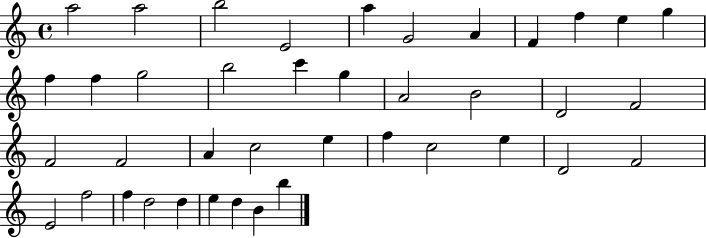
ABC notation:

X:1
T:
M:C
L:1/8
K:C
a4 a4 | b4 E4 | a2 G4 A2 | F2 f2 e2 g2 |
f2 f2 g4 | b4 c'2 g2 | A4 B4 | D4 F4 |
F4 F4 | A2 c4 e2 | f2 c4 e2 | D4 F4 |
E4 f4 | f2 d4 d2 | e2 d2 B2 b2 |]